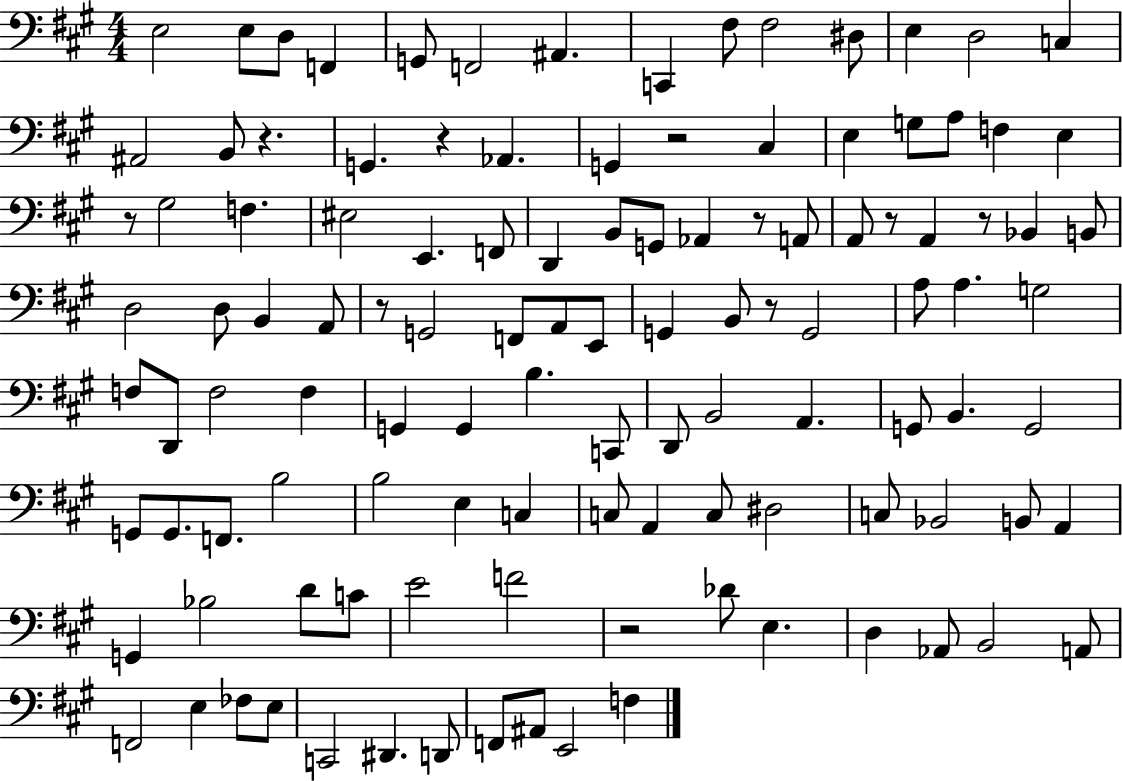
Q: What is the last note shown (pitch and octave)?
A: F3